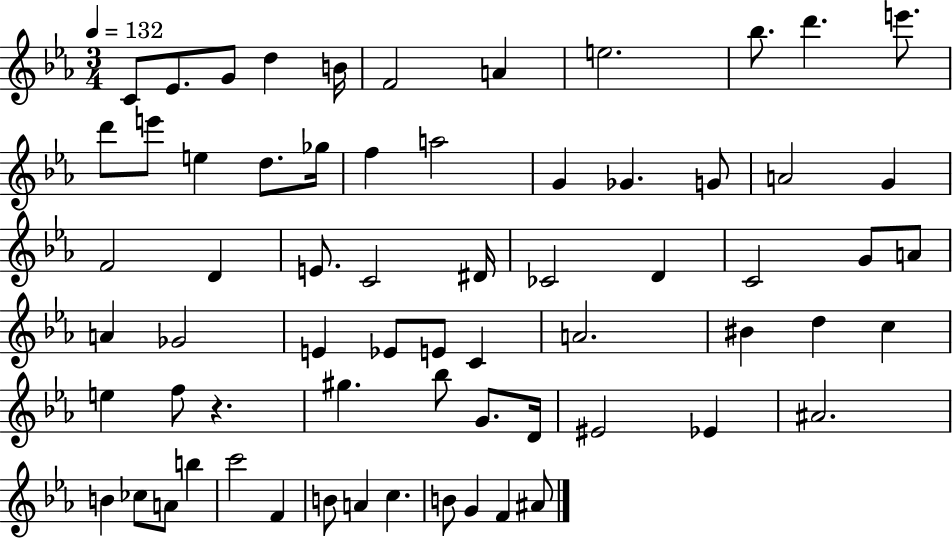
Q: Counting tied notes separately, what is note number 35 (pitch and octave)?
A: Gb4